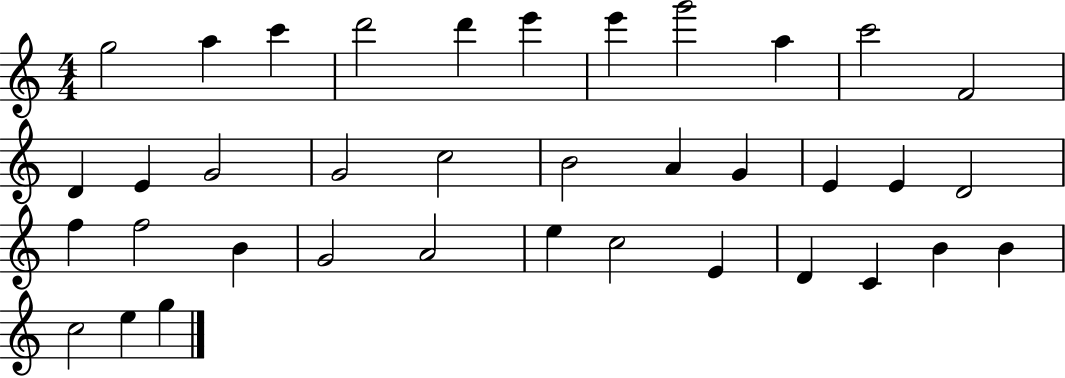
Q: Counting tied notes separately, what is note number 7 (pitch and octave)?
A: E6